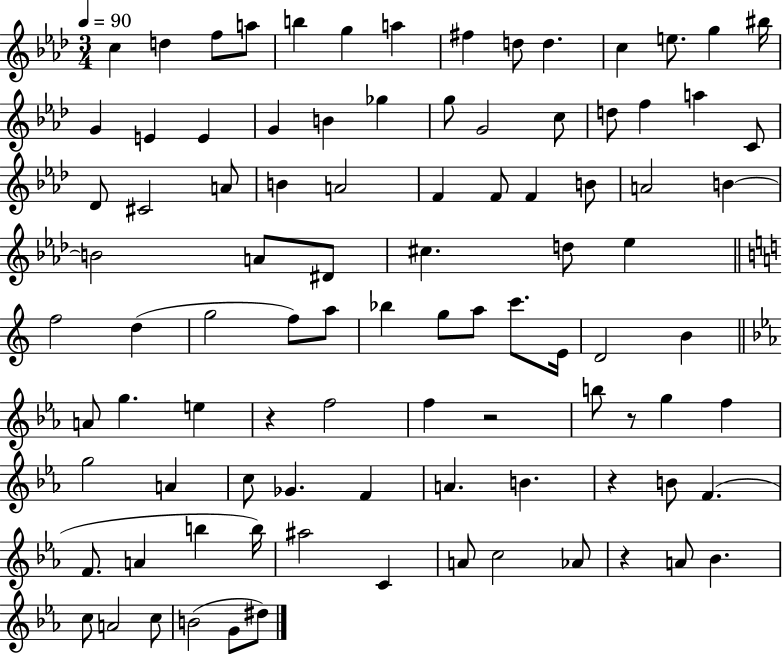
{
  \clef treble
  \numericTimeSignature
  \time 3/4
  \key aes \major
  \tempo 4 = 90
  c''4 d''4 f''8 a''8 | b''4 g''4 a''4 | fis''4 d''8 d''4. | c''4 e''8. g''4 bis''16 | \break g'4 e'4 e'4 | g'4 b'4 ges''4 | g''8 g'2 c''8 | d''8 f''4 a''4 c'8 | \break des'8 cis'2 a'8 | b'4 a'2 | f'4 f'8 f'4 b'8 | a'2 b'4~ | \break b'2 a'8 dis'8 | cis''4. d''8 ees''4 | \bar "||" \break \key c \major f''2 d''4( | g''2 f''8) a''8 | bes''4 g''8 a''8 c'''8. e'16 | d'2 b'4 | \break \bar "||" \break \key c \minor a'8 g''4. e''4 | r4 f''2 | f''4 r2 | b''8 r8 g''4 f''4 | \break g''2 a'4 | c''8 ges'4. f'4 | a'4. b'4. | r4 b'8 f'4.( | \break f'8. a'4 b''4 b''16) | ais''2 c'4 | a'8 c''2 aes'8 | r4 a'8 bes'4. | \break c''8 a'2 c''8 | b'2( g'8 dis''8) | \bar "|."
}